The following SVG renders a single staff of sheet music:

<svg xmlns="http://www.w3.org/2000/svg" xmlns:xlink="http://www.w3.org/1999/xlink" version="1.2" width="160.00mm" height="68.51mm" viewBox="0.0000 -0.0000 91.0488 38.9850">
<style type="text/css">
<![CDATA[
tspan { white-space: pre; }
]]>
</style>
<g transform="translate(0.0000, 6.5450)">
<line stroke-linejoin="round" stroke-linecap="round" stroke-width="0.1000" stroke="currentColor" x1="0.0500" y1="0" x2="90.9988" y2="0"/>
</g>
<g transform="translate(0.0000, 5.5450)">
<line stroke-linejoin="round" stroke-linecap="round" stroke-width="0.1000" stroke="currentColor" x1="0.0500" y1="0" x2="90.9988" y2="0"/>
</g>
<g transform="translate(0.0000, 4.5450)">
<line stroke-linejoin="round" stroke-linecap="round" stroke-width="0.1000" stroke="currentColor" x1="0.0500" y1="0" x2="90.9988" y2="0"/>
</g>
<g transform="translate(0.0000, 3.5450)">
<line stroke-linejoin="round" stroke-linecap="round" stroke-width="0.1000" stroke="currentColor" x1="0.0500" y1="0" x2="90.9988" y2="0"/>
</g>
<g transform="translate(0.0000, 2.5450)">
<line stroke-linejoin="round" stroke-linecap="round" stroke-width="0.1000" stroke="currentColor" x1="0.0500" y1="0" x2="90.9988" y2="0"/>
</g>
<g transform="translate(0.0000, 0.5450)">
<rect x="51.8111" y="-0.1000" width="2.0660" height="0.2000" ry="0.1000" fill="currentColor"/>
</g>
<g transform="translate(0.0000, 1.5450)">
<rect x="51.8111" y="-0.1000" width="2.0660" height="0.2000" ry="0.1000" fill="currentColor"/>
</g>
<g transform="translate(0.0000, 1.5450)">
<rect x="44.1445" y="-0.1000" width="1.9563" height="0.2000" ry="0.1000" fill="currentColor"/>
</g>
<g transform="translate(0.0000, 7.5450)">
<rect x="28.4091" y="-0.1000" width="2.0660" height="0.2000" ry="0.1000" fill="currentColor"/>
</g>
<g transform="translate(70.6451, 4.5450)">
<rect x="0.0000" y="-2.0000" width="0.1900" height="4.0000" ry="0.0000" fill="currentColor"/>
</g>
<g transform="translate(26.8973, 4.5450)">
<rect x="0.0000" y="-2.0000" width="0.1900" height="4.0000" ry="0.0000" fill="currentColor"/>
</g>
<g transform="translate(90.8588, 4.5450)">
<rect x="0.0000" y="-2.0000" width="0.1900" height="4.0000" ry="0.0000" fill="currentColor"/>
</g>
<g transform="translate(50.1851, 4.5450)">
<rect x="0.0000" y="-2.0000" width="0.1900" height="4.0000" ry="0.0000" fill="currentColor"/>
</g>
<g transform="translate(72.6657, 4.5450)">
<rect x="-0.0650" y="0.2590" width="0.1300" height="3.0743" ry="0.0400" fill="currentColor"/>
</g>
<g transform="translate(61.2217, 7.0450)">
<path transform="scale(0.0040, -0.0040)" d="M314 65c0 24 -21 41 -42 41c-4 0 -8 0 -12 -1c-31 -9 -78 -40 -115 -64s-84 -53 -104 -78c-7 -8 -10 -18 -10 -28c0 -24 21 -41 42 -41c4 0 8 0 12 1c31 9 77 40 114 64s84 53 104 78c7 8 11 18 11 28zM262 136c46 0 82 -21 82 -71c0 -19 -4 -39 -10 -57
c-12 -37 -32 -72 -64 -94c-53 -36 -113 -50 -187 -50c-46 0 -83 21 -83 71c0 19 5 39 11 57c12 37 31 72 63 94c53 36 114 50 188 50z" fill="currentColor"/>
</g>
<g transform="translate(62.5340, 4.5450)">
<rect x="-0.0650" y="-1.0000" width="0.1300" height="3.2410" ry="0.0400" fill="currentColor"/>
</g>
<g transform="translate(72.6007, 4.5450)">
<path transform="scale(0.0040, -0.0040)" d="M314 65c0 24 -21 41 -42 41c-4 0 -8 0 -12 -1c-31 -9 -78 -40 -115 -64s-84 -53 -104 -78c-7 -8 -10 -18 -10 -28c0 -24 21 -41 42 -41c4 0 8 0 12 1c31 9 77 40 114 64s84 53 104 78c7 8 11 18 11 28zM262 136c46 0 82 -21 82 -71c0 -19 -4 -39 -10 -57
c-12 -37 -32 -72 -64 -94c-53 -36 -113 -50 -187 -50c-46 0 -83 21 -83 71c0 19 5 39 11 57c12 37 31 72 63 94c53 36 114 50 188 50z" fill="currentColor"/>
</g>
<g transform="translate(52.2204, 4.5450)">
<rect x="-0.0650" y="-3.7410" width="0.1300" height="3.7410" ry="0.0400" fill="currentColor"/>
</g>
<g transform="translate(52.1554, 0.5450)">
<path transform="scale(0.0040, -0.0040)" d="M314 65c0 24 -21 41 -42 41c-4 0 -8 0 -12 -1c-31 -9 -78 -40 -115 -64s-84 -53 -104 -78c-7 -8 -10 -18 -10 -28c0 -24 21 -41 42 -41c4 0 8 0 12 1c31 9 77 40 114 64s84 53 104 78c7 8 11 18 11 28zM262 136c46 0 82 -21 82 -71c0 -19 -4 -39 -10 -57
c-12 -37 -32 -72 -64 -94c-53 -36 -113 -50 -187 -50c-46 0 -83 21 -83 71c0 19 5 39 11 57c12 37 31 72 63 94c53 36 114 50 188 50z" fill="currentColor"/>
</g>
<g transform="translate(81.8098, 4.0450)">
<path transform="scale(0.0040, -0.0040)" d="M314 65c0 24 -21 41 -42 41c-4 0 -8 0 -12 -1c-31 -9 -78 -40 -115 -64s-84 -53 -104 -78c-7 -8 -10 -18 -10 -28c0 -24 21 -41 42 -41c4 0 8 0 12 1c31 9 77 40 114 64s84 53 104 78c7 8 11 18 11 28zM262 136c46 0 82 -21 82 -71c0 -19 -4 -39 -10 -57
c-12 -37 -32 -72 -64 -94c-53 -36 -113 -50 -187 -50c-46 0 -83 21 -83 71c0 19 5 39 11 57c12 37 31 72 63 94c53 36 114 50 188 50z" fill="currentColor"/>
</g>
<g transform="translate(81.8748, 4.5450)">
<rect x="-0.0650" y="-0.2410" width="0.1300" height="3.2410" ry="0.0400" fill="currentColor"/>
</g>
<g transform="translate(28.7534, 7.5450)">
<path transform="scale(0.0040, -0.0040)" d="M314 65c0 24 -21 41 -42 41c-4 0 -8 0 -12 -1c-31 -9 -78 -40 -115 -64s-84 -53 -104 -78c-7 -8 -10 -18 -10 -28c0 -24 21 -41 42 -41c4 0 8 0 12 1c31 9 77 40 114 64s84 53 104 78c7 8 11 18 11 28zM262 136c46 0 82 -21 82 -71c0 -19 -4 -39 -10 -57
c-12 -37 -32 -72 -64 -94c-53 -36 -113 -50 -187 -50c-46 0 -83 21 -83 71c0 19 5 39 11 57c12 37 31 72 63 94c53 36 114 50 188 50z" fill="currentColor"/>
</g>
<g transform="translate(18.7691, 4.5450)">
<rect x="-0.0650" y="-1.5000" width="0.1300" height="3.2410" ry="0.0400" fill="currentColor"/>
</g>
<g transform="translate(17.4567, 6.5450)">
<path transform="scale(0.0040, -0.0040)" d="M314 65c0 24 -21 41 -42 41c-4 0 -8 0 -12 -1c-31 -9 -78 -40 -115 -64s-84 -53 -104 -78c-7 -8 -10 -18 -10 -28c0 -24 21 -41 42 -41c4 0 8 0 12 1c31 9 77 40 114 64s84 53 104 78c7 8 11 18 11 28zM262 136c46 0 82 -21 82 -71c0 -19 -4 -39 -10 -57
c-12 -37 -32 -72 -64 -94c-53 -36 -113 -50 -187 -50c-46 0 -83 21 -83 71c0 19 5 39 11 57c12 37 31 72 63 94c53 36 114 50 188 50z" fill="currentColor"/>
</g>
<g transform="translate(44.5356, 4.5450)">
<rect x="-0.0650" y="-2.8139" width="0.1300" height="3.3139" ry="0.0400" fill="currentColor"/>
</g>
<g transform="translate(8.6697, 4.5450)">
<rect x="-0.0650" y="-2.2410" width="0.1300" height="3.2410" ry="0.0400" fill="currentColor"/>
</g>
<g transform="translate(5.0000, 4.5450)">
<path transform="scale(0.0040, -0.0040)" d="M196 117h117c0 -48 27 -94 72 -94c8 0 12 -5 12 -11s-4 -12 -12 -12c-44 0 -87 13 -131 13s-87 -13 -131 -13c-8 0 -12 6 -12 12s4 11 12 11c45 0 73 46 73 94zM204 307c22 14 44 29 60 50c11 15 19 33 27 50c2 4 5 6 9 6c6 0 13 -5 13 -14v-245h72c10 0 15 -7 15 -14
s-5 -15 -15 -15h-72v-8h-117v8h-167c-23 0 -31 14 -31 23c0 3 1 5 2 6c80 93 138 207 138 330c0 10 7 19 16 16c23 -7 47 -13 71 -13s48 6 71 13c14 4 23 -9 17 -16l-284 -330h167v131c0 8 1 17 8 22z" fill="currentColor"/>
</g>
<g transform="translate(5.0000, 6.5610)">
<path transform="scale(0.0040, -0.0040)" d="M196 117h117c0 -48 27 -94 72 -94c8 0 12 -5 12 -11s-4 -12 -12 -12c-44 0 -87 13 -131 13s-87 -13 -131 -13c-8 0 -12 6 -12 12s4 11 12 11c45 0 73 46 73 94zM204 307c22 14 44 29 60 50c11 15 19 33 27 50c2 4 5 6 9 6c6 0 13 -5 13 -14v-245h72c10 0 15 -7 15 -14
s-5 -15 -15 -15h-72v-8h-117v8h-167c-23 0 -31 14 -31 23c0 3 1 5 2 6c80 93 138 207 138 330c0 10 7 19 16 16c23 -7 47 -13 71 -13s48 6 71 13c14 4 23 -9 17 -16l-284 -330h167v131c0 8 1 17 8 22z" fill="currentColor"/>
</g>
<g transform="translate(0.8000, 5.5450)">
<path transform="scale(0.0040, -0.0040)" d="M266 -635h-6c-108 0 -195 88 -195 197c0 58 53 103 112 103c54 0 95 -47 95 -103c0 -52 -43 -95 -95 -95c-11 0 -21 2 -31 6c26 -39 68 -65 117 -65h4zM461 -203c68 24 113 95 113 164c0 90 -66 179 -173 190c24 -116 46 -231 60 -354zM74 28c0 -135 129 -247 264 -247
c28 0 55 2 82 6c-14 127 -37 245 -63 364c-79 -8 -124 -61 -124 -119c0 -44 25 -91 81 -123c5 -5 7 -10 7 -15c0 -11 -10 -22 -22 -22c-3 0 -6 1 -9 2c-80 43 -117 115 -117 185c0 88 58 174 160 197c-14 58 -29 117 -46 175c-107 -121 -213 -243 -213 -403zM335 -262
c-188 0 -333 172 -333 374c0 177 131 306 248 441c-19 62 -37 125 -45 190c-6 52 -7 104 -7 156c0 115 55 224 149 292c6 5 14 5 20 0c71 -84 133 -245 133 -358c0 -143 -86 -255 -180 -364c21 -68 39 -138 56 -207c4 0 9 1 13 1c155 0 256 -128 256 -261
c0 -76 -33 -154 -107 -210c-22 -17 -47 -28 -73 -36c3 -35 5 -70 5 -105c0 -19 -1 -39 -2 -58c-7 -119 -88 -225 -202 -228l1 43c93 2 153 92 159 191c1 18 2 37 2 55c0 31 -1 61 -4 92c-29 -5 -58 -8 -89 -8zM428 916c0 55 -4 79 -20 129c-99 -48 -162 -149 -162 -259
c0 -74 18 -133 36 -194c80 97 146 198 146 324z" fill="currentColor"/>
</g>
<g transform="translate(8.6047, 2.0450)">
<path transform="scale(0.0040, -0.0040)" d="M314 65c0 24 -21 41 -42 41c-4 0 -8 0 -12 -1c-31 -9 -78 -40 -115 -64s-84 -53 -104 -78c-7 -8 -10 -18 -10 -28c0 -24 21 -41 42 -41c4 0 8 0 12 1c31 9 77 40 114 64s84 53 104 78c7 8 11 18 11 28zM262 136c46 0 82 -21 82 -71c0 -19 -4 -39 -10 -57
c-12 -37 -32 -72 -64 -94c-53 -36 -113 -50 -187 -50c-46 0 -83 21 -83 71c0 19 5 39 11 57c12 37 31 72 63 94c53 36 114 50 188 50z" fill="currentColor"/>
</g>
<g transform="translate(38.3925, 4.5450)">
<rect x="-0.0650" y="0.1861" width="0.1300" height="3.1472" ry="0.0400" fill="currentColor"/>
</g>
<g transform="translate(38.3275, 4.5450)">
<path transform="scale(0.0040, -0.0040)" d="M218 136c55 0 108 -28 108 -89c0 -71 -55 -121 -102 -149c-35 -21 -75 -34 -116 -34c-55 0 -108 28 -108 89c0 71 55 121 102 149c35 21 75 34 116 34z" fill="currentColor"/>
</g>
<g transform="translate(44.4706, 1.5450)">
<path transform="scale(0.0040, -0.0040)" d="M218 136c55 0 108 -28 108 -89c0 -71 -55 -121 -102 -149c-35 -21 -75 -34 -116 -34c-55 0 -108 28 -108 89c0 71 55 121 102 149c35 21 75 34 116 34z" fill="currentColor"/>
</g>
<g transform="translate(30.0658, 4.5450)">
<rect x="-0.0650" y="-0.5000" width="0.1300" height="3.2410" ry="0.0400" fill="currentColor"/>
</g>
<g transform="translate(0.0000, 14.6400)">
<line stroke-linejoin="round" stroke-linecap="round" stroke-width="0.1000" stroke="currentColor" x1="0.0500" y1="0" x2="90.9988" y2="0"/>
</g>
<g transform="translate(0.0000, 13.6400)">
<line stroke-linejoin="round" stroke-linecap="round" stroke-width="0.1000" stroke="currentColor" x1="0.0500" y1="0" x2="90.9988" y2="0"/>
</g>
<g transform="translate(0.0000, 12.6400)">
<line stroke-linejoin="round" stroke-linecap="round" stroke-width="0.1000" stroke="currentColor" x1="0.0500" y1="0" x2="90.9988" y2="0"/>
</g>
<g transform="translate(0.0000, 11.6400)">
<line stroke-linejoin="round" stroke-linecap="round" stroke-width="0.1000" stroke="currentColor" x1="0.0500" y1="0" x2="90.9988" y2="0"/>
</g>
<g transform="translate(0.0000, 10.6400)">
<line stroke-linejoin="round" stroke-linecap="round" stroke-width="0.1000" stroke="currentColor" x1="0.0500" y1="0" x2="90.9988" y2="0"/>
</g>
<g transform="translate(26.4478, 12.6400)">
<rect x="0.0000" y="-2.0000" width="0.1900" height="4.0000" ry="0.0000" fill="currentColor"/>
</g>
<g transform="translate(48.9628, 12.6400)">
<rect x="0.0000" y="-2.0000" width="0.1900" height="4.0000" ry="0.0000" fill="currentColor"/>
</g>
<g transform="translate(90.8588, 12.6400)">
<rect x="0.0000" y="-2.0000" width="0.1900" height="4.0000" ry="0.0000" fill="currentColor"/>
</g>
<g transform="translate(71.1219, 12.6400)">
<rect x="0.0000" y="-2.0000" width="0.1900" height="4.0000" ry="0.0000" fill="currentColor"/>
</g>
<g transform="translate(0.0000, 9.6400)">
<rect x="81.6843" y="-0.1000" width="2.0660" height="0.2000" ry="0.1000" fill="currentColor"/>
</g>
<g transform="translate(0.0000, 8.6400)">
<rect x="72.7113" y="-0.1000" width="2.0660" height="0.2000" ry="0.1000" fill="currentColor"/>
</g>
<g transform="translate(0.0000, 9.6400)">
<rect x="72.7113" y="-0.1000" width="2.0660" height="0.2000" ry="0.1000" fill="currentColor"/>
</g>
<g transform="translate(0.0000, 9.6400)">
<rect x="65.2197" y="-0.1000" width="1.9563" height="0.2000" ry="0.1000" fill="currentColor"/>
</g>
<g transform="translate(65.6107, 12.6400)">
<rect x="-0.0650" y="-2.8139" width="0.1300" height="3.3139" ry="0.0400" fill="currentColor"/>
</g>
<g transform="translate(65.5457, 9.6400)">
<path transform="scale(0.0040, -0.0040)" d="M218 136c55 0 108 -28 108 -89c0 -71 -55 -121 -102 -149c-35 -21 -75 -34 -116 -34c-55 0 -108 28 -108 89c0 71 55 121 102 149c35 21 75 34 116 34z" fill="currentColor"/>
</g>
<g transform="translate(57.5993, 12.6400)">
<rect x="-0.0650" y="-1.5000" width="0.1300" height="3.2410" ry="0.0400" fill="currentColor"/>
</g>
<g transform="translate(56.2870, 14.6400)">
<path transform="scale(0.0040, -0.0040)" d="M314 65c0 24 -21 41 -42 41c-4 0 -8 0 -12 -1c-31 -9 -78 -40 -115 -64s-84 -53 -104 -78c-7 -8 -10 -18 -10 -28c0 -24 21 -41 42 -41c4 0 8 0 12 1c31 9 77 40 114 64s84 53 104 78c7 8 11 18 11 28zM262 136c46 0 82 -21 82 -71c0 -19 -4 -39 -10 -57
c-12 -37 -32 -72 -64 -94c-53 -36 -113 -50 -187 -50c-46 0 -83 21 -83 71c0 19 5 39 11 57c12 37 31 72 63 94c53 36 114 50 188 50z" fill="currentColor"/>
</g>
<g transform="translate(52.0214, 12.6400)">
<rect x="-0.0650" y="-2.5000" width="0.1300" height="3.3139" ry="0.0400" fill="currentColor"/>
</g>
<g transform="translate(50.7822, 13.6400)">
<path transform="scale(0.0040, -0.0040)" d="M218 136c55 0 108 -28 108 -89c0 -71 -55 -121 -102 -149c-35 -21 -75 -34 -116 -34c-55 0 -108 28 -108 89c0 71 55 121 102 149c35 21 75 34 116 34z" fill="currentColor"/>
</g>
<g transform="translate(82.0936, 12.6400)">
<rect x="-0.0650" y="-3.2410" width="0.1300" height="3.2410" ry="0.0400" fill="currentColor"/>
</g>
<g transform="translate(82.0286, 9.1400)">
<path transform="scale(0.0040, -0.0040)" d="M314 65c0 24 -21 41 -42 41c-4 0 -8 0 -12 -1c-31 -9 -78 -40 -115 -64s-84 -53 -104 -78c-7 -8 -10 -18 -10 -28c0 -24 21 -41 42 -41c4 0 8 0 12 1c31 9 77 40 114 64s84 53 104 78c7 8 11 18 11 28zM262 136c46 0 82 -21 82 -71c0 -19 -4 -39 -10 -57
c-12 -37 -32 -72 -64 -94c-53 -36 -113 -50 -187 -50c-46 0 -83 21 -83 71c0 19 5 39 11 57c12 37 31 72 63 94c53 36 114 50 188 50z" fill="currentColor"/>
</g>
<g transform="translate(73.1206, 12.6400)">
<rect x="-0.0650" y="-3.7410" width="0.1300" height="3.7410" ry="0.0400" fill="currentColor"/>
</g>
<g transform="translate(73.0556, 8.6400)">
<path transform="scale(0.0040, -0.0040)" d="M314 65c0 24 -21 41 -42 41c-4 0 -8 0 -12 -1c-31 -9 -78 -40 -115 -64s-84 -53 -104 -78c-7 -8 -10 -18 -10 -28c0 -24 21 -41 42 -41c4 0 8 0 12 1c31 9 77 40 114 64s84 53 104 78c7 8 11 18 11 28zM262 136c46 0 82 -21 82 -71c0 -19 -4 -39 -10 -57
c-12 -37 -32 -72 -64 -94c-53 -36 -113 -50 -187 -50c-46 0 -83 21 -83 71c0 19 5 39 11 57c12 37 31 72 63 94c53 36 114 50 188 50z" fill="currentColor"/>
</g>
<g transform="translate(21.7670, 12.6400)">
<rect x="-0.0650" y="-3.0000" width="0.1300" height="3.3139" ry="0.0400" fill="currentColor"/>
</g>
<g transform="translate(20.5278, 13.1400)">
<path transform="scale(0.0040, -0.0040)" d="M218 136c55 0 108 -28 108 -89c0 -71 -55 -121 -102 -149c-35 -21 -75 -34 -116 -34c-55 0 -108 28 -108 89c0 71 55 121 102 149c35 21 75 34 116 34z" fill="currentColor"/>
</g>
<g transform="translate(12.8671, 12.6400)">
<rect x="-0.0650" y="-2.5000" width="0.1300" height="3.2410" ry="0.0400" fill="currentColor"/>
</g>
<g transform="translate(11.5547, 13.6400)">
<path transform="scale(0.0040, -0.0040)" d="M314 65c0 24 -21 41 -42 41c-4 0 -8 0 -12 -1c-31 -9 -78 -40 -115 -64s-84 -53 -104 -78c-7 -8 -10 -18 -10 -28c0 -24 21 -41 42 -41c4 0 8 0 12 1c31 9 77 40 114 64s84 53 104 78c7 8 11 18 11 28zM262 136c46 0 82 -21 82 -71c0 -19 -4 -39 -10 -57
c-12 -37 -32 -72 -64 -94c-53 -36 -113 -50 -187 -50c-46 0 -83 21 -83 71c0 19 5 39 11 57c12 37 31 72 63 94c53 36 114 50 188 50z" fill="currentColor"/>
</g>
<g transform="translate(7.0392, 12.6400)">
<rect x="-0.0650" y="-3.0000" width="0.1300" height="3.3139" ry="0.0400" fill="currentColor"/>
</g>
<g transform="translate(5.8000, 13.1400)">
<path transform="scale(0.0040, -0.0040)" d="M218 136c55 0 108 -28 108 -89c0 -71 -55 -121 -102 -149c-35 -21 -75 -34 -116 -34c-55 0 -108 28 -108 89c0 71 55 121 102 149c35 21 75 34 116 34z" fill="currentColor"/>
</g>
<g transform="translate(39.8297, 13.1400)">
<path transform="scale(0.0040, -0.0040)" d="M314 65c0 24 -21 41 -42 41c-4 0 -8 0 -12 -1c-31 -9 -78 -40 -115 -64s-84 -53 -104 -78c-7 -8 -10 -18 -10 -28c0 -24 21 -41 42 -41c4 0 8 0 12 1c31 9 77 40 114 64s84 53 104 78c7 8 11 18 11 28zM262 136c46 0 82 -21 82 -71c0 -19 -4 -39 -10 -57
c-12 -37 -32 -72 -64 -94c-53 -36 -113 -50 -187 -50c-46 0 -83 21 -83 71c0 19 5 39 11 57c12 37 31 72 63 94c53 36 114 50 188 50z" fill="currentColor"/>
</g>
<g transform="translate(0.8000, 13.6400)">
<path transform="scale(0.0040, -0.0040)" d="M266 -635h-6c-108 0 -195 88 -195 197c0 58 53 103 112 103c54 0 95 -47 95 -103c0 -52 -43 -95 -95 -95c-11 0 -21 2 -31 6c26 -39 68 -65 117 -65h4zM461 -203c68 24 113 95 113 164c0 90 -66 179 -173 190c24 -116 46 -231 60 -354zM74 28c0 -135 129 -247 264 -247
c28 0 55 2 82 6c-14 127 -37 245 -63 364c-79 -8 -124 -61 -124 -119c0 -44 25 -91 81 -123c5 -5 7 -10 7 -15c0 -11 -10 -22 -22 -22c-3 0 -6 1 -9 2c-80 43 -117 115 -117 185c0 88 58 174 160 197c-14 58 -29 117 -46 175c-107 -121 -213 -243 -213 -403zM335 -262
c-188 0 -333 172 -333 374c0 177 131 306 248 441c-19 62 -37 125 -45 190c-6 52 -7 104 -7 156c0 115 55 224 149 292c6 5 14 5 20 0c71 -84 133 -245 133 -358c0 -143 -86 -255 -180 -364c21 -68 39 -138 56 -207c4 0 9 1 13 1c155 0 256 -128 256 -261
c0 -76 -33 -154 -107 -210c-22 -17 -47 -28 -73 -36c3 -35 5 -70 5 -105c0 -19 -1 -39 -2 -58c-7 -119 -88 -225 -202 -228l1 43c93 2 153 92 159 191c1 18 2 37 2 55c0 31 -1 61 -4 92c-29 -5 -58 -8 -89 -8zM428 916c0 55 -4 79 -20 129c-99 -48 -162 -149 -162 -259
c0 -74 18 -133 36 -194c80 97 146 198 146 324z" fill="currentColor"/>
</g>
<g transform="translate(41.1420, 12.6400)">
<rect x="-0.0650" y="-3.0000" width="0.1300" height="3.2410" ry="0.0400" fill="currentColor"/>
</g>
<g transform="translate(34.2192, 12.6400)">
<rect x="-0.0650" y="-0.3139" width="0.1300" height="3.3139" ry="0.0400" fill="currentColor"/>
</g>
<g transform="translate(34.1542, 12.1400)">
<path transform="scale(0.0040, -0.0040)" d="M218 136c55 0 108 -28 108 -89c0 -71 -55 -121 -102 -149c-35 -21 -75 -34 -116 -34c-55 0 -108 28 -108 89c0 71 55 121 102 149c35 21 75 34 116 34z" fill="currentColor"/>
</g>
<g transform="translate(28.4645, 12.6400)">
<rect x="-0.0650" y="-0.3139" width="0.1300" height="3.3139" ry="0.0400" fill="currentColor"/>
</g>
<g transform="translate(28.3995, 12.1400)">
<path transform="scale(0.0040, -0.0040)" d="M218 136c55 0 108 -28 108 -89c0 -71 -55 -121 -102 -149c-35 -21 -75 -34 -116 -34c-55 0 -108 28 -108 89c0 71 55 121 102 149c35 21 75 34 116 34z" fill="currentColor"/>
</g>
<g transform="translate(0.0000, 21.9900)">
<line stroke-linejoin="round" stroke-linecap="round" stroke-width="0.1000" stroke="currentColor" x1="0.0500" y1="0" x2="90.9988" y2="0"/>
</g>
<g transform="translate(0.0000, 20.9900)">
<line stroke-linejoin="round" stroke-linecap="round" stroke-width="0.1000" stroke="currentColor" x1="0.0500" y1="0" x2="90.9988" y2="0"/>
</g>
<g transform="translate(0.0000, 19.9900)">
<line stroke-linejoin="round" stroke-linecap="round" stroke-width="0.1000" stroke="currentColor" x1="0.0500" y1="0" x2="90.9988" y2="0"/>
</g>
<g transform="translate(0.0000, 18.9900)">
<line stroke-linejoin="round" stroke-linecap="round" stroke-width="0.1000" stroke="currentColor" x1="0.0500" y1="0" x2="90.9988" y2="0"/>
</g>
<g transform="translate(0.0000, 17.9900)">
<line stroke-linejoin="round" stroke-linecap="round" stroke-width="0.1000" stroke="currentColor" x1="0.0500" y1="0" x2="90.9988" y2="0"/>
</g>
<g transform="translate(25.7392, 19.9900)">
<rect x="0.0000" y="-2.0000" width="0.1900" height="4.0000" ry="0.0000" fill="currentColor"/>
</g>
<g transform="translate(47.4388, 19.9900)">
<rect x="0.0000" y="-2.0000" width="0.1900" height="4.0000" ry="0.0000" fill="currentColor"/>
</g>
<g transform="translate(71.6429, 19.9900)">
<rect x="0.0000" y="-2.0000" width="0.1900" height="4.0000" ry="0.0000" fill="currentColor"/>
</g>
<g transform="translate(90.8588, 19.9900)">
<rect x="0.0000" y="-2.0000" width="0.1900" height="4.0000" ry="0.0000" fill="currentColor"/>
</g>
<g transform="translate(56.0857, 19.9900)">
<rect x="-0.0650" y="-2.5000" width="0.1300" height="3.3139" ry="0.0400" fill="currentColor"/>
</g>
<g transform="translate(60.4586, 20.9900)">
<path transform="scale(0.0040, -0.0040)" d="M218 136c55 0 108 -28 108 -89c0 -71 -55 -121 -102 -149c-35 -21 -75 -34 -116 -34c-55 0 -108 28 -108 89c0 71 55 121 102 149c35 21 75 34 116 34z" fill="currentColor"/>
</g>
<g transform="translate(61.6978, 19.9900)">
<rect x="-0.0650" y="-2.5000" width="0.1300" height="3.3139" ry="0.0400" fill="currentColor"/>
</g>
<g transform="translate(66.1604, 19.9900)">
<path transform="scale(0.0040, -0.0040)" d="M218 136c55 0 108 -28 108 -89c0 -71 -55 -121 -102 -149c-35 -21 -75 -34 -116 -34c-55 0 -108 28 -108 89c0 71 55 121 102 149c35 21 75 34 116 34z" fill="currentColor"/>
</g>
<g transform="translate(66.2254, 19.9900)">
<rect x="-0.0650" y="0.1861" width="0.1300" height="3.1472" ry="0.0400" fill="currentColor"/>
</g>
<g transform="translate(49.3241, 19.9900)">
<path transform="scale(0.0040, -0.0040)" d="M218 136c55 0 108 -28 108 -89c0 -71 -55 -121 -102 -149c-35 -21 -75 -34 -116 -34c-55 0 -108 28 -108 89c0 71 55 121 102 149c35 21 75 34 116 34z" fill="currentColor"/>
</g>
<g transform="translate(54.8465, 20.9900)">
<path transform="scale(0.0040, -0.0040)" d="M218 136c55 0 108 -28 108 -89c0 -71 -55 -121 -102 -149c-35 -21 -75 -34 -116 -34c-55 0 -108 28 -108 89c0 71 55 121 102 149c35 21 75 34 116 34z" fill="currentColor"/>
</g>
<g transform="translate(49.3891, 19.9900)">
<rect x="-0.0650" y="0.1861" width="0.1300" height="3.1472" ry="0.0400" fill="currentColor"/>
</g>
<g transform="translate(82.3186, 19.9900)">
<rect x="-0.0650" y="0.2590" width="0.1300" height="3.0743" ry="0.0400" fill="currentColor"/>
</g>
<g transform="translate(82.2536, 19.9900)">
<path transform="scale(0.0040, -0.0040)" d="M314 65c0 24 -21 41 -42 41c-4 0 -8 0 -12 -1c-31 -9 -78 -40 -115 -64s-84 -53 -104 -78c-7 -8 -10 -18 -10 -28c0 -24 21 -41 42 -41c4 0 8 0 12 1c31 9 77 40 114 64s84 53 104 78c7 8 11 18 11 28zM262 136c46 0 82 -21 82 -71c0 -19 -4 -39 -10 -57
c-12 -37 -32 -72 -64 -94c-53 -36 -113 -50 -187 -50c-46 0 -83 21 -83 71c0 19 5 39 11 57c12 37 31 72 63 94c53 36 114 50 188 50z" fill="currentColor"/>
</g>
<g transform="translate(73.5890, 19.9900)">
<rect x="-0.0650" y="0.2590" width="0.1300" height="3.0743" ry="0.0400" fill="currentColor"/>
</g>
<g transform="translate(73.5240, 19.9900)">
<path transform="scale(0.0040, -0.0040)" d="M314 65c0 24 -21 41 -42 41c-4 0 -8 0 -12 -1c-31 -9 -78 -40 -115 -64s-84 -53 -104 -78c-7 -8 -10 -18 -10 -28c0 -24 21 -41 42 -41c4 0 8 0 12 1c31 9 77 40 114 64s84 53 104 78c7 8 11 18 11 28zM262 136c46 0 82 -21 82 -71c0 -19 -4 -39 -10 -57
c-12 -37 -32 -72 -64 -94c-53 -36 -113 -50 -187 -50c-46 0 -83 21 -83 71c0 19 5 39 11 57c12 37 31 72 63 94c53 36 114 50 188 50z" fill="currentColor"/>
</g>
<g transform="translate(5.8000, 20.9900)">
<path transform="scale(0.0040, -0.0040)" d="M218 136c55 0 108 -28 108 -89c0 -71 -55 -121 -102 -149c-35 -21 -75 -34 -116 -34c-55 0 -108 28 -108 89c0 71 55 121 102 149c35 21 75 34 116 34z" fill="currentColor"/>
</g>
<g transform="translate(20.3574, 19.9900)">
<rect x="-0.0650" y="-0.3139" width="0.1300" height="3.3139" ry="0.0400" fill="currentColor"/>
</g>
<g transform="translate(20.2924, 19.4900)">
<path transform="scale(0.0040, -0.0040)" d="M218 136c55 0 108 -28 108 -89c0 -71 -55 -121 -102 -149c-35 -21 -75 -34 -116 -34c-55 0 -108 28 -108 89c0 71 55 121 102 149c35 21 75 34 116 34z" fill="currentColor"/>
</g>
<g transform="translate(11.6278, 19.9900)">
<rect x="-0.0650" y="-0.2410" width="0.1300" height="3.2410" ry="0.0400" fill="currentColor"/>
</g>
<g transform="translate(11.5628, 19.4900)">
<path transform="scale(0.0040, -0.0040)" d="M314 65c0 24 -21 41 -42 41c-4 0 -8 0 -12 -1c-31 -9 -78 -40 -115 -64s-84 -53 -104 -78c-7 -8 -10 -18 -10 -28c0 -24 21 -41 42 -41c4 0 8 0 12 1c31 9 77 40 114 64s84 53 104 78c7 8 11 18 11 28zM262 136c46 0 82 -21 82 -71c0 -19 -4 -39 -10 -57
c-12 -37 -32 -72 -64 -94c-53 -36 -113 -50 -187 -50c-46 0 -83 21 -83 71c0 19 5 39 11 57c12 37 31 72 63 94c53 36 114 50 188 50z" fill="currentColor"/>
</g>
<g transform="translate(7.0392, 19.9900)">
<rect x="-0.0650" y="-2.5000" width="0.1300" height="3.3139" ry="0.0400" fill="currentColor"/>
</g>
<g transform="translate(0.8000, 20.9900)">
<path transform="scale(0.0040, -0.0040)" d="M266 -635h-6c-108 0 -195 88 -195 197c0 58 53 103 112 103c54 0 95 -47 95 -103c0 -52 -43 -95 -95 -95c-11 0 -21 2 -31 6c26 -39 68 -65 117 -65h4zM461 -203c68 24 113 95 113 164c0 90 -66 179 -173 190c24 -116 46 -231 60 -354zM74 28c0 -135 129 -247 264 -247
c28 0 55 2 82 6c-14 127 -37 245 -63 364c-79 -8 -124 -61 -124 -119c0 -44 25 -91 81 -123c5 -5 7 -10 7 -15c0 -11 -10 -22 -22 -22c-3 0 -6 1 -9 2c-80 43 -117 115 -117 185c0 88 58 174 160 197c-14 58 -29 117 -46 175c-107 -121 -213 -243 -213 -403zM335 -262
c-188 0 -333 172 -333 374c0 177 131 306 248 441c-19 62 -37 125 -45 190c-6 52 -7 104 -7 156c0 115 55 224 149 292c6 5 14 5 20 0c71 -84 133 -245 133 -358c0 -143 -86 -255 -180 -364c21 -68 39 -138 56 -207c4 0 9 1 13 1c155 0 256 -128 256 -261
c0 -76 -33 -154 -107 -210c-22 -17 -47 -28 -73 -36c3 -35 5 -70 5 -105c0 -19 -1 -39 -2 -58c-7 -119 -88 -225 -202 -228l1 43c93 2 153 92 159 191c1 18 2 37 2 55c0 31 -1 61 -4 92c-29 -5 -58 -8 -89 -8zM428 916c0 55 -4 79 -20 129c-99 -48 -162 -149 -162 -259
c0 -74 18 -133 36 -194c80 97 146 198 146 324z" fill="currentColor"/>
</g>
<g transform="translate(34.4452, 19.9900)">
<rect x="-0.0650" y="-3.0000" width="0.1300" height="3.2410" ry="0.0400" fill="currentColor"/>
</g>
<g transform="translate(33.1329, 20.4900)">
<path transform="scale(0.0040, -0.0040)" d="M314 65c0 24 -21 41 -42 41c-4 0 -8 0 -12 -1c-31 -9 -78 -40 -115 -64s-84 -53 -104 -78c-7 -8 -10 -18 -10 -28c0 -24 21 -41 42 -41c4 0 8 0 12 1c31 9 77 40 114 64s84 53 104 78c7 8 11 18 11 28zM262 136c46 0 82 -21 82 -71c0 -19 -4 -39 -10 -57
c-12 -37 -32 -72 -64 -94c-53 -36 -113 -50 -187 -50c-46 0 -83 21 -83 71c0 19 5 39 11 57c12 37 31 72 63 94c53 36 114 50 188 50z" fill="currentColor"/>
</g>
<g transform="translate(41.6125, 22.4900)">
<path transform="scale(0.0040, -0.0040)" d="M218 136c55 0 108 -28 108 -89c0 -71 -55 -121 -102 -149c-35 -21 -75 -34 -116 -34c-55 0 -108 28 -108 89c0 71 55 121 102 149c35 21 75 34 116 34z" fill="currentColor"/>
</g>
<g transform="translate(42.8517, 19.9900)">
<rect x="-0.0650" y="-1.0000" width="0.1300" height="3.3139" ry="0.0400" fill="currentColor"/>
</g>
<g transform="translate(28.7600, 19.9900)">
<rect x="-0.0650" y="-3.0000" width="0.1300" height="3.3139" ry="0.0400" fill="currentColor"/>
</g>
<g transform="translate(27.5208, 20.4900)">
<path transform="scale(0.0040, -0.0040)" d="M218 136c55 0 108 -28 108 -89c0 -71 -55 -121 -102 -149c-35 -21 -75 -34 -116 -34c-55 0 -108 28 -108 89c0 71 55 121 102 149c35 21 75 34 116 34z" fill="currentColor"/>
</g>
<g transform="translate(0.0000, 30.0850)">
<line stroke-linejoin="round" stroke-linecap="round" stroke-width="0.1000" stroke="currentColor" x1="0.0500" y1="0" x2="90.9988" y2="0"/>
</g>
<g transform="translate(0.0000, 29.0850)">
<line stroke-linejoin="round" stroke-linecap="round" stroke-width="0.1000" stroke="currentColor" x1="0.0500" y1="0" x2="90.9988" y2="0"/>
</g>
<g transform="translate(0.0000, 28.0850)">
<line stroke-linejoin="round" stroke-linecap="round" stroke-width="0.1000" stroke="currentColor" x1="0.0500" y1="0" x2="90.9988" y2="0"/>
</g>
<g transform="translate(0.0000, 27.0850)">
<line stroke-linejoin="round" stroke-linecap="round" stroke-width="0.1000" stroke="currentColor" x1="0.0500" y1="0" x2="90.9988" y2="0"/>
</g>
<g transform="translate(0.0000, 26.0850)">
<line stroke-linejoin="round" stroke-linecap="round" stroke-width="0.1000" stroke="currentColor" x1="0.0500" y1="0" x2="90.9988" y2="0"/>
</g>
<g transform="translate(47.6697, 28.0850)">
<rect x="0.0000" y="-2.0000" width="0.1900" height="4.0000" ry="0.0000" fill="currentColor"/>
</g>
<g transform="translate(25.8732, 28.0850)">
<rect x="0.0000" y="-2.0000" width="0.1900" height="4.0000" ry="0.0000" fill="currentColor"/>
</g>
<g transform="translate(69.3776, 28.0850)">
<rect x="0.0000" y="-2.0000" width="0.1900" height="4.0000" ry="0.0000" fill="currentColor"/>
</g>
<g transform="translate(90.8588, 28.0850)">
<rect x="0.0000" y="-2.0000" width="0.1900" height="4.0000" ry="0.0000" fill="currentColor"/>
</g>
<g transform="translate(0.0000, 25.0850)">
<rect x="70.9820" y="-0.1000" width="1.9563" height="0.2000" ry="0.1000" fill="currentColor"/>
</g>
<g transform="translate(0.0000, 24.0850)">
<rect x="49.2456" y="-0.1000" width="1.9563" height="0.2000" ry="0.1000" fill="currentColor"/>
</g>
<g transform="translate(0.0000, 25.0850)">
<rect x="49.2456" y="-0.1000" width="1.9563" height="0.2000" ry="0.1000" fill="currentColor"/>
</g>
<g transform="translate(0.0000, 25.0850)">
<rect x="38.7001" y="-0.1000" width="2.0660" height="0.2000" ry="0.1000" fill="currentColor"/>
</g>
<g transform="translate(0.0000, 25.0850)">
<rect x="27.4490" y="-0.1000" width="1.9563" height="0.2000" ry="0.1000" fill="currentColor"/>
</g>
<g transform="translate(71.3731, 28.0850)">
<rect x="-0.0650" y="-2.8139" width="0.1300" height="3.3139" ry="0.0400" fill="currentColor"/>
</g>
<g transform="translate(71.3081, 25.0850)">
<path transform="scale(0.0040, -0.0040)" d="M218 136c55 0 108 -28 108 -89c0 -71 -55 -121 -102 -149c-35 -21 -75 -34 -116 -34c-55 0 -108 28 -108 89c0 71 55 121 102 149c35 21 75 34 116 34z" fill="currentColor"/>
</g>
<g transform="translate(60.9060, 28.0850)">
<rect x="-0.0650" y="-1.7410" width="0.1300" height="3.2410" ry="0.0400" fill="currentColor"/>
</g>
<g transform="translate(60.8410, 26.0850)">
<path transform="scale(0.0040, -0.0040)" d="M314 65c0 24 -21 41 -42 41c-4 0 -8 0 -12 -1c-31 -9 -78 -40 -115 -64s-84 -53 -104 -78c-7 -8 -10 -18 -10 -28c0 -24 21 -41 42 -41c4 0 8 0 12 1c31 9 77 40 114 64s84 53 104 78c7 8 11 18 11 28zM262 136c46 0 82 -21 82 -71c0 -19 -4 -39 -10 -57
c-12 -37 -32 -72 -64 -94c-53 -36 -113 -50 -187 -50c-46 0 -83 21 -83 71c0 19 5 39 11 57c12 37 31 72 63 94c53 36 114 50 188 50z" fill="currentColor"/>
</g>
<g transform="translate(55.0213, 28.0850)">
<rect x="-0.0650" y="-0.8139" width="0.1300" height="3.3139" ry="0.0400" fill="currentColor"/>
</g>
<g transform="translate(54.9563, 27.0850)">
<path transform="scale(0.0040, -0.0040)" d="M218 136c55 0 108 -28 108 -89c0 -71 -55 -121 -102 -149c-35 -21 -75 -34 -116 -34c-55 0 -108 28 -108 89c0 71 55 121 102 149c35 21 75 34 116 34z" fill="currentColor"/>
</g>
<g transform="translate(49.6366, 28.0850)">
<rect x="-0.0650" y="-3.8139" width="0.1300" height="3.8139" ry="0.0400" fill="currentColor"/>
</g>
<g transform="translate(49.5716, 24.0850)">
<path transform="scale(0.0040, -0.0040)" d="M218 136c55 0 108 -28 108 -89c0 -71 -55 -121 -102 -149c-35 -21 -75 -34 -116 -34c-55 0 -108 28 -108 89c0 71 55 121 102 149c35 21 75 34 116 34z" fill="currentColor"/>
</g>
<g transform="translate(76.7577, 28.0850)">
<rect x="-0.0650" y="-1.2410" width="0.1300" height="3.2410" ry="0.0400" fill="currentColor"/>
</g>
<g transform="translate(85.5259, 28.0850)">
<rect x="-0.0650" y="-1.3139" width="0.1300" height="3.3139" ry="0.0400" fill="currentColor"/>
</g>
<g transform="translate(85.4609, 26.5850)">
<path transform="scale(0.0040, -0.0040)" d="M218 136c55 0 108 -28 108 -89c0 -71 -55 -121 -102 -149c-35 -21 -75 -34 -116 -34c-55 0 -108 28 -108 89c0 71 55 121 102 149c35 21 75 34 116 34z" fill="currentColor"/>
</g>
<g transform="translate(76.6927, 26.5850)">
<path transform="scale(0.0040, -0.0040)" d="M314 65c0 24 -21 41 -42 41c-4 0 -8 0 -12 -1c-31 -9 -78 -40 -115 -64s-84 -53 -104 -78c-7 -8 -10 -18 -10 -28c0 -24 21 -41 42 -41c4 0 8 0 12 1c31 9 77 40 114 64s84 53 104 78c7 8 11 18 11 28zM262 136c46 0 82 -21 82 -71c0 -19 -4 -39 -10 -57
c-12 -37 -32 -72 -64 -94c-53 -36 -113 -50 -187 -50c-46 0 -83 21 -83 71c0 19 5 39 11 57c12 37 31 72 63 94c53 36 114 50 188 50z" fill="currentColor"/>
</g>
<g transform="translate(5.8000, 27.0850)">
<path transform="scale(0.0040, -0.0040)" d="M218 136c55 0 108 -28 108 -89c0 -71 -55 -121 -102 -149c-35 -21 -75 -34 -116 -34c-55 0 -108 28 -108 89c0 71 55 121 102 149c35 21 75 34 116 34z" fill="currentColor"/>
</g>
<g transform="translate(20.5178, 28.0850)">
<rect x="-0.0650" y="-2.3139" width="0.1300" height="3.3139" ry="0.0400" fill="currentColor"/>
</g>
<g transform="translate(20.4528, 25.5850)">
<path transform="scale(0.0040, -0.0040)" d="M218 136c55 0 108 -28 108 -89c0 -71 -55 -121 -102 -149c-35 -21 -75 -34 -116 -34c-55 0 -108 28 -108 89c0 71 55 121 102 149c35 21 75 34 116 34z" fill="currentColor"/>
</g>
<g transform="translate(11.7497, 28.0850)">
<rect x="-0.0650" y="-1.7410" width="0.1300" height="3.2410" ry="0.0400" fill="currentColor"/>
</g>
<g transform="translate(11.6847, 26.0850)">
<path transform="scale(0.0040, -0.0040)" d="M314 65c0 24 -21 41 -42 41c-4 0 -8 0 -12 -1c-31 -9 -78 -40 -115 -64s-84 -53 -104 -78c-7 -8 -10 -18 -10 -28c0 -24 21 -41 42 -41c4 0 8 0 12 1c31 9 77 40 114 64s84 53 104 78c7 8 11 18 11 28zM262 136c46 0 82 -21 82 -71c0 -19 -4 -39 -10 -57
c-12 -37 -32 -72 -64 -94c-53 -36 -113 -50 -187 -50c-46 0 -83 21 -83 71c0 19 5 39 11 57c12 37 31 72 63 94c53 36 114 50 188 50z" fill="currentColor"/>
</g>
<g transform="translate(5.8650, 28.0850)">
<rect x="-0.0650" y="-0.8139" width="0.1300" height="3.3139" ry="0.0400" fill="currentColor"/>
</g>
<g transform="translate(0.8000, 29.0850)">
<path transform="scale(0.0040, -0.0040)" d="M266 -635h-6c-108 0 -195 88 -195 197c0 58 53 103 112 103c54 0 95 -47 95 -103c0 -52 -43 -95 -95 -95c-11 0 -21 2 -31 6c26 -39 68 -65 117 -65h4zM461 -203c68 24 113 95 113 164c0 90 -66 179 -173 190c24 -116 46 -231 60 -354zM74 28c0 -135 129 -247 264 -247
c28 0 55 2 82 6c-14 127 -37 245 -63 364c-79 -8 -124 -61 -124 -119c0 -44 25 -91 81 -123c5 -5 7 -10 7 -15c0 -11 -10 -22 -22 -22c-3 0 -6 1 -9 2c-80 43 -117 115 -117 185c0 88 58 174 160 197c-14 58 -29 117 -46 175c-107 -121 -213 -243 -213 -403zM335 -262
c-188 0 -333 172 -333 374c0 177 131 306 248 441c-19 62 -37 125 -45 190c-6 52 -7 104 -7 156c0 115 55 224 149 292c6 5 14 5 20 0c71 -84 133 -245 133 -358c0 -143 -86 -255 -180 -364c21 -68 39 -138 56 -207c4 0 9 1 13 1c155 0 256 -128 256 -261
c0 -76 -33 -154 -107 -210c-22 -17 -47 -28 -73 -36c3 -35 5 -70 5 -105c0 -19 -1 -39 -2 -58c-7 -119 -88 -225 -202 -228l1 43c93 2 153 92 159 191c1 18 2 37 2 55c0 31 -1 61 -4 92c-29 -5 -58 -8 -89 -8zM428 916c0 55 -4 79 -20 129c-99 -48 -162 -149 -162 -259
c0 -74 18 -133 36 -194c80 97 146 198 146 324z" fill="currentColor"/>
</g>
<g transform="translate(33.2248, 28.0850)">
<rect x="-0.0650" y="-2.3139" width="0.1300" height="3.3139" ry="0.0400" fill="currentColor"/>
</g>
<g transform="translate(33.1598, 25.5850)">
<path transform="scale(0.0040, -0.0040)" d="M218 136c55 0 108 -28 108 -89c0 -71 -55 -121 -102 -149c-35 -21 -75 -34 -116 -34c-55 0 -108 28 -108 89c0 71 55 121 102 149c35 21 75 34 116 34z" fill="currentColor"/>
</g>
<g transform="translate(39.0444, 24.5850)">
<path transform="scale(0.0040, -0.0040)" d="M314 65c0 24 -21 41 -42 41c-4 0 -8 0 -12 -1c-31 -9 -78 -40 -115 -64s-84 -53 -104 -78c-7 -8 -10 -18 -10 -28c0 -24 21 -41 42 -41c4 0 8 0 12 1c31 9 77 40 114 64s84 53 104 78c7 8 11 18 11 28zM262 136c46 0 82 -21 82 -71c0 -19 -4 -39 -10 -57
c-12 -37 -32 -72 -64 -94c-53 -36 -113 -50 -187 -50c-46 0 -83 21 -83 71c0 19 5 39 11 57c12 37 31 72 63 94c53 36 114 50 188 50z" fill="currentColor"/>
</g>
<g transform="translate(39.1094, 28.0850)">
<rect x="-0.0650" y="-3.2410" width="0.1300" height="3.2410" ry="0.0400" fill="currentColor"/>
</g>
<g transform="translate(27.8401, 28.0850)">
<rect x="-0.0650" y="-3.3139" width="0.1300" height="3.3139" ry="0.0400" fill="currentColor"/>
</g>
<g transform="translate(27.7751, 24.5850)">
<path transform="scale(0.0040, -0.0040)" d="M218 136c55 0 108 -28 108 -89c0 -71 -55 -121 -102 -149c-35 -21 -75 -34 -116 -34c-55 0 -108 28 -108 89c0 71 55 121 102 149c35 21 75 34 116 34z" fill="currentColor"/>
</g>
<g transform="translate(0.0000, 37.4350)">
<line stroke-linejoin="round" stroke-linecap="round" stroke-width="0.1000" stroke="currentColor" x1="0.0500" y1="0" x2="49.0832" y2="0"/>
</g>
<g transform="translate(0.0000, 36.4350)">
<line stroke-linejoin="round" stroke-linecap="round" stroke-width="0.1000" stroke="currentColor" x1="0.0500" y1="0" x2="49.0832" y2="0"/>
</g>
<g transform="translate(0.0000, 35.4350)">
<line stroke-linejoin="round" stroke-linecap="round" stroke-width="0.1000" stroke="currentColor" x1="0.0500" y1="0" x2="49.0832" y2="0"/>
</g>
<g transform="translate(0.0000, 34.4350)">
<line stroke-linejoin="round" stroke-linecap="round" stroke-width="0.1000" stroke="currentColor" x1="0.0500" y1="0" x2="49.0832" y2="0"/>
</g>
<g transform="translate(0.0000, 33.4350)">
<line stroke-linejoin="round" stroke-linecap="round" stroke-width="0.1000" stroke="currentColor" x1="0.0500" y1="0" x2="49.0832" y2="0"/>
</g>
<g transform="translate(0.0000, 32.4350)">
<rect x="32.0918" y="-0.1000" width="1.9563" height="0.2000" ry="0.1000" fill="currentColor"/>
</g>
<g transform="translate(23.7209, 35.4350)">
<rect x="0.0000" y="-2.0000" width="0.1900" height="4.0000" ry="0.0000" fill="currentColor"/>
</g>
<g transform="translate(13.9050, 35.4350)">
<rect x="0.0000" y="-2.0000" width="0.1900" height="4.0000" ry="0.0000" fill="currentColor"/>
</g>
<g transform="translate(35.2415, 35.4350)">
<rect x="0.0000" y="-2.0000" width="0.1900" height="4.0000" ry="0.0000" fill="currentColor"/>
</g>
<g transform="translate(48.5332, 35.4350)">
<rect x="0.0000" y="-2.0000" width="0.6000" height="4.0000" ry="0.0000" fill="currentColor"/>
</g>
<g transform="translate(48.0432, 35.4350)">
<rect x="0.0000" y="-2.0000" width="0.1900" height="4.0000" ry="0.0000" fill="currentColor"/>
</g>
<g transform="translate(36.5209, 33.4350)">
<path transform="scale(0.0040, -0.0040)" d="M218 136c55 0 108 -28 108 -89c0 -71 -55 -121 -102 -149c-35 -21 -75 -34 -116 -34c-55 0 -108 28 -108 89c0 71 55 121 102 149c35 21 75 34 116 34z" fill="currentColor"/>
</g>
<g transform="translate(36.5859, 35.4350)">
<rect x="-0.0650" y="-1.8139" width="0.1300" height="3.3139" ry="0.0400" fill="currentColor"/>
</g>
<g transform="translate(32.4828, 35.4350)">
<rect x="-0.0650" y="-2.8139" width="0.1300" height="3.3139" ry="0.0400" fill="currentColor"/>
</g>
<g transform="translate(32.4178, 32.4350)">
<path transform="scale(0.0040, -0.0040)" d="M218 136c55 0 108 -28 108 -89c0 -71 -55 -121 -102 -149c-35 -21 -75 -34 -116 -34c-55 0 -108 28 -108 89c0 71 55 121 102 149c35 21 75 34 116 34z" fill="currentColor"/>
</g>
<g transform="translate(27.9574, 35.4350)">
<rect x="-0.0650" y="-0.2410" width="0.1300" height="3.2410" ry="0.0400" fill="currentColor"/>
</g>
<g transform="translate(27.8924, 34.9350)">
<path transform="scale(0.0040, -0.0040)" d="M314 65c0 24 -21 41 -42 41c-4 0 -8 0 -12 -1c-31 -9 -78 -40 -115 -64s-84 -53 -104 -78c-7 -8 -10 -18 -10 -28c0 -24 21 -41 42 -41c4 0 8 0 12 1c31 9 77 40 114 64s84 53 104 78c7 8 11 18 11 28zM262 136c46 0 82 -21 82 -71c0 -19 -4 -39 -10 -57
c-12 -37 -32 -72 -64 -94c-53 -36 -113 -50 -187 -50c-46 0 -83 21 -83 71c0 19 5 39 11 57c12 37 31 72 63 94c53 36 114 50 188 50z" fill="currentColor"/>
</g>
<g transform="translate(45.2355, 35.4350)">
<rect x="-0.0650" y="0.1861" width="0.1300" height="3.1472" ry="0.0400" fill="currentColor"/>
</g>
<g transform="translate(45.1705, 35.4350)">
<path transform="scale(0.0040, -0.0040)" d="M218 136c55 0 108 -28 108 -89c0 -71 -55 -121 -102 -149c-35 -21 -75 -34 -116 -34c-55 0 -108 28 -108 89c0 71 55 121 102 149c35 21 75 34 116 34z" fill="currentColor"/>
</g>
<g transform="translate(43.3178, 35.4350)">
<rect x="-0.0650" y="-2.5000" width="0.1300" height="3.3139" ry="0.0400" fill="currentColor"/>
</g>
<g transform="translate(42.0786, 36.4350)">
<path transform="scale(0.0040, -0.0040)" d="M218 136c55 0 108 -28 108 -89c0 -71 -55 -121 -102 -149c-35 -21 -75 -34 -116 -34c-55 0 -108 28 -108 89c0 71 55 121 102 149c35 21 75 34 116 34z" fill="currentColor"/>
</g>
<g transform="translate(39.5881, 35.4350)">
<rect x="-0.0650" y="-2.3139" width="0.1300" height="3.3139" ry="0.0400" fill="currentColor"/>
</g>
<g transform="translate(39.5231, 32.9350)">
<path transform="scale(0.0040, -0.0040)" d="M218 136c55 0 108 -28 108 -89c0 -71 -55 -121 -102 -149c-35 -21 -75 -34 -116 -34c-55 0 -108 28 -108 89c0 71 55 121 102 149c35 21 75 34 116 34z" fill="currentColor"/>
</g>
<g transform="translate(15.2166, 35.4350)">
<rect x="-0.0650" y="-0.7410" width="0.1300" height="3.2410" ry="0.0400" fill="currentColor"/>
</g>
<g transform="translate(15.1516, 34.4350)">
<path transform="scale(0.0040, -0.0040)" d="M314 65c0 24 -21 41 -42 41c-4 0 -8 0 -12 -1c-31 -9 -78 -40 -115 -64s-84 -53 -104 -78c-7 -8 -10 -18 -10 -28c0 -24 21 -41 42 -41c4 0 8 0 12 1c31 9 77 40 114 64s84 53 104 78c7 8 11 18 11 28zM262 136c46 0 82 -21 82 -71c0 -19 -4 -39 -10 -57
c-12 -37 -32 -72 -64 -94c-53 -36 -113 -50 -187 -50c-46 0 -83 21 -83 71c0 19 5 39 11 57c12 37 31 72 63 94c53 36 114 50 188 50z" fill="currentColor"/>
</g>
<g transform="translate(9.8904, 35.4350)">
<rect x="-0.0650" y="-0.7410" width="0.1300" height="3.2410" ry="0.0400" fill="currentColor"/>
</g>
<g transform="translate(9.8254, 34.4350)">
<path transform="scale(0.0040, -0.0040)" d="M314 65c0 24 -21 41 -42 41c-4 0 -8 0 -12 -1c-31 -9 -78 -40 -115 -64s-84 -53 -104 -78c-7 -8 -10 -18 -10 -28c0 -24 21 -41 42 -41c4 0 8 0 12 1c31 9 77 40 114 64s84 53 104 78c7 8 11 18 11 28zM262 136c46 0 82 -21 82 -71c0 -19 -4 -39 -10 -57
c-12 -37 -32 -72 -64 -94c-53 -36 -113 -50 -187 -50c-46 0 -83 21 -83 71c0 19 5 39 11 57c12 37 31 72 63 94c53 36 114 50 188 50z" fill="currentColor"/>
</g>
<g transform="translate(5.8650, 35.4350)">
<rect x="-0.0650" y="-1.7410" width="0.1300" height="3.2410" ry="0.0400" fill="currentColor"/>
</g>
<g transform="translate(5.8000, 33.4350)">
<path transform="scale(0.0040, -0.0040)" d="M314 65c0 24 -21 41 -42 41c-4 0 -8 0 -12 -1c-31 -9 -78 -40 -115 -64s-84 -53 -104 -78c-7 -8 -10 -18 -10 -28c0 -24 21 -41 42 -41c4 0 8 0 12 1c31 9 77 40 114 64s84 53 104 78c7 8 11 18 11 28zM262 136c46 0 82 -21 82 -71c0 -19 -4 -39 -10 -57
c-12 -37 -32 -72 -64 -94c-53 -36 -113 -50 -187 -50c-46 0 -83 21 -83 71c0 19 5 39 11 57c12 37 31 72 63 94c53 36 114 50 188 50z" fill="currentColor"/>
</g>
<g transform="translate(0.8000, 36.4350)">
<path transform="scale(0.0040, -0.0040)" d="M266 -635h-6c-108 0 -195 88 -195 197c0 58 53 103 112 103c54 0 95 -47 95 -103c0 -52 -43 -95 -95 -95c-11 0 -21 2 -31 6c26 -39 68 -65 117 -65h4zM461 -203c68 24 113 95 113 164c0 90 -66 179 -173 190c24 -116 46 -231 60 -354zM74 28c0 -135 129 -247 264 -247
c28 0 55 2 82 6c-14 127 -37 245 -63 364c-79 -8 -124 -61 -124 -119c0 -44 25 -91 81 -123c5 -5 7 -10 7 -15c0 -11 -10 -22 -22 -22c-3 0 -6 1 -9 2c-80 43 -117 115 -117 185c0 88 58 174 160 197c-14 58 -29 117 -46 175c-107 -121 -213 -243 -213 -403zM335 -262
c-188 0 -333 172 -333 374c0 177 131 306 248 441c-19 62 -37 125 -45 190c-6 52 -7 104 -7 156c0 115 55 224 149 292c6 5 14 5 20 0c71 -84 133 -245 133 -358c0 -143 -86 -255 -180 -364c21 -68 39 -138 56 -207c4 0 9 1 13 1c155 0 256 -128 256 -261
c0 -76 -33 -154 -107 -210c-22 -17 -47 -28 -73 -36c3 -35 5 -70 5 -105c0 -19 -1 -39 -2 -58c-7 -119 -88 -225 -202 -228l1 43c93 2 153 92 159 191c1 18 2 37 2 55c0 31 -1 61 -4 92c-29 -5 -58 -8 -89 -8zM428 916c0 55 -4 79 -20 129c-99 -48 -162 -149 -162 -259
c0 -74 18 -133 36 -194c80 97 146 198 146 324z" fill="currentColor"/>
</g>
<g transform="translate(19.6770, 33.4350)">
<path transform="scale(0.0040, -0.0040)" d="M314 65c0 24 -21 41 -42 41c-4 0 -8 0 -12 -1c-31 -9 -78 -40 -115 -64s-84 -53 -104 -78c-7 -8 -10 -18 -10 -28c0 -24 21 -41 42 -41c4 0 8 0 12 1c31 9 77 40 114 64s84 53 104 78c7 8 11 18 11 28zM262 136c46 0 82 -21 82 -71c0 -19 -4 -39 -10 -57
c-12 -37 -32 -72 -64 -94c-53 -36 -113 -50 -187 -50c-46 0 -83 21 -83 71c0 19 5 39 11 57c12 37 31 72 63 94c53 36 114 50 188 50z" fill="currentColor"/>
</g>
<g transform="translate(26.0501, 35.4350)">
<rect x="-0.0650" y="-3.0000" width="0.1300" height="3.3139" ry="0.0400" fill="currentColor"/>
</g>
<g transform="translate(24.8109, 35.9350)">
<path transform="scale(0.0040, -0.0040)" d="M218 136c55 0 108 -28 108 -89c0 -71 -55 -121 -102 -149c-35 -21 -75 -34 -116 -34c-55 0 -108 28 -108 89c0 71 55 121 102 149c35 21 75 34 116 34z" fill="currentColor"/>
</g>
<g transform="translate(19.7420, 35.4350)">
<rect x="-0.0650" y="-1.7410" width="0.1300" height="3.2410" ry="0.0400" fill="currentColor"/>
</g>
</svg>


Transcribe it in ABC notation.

X:1
T:
M:4/4
L:1/8
K:C
g4 E4 | C4 B2 a2 | c'4 D4 | B4 c4 |
A2 G4 A2 | c2 c2 A4 | G2 E4 a2 | c'4 b4 |
G2 c4 c2 | A2 A4 D2 | B2 G2 G2 B2 | B4 B4 |
d2 f4 g2 | b2 g2 b4 | c'2 d2 f4 | a2 e4 e2 |
f4 d4 | d4 f4 | A2 c4 a2 | f2 g2 G2 B2 |]